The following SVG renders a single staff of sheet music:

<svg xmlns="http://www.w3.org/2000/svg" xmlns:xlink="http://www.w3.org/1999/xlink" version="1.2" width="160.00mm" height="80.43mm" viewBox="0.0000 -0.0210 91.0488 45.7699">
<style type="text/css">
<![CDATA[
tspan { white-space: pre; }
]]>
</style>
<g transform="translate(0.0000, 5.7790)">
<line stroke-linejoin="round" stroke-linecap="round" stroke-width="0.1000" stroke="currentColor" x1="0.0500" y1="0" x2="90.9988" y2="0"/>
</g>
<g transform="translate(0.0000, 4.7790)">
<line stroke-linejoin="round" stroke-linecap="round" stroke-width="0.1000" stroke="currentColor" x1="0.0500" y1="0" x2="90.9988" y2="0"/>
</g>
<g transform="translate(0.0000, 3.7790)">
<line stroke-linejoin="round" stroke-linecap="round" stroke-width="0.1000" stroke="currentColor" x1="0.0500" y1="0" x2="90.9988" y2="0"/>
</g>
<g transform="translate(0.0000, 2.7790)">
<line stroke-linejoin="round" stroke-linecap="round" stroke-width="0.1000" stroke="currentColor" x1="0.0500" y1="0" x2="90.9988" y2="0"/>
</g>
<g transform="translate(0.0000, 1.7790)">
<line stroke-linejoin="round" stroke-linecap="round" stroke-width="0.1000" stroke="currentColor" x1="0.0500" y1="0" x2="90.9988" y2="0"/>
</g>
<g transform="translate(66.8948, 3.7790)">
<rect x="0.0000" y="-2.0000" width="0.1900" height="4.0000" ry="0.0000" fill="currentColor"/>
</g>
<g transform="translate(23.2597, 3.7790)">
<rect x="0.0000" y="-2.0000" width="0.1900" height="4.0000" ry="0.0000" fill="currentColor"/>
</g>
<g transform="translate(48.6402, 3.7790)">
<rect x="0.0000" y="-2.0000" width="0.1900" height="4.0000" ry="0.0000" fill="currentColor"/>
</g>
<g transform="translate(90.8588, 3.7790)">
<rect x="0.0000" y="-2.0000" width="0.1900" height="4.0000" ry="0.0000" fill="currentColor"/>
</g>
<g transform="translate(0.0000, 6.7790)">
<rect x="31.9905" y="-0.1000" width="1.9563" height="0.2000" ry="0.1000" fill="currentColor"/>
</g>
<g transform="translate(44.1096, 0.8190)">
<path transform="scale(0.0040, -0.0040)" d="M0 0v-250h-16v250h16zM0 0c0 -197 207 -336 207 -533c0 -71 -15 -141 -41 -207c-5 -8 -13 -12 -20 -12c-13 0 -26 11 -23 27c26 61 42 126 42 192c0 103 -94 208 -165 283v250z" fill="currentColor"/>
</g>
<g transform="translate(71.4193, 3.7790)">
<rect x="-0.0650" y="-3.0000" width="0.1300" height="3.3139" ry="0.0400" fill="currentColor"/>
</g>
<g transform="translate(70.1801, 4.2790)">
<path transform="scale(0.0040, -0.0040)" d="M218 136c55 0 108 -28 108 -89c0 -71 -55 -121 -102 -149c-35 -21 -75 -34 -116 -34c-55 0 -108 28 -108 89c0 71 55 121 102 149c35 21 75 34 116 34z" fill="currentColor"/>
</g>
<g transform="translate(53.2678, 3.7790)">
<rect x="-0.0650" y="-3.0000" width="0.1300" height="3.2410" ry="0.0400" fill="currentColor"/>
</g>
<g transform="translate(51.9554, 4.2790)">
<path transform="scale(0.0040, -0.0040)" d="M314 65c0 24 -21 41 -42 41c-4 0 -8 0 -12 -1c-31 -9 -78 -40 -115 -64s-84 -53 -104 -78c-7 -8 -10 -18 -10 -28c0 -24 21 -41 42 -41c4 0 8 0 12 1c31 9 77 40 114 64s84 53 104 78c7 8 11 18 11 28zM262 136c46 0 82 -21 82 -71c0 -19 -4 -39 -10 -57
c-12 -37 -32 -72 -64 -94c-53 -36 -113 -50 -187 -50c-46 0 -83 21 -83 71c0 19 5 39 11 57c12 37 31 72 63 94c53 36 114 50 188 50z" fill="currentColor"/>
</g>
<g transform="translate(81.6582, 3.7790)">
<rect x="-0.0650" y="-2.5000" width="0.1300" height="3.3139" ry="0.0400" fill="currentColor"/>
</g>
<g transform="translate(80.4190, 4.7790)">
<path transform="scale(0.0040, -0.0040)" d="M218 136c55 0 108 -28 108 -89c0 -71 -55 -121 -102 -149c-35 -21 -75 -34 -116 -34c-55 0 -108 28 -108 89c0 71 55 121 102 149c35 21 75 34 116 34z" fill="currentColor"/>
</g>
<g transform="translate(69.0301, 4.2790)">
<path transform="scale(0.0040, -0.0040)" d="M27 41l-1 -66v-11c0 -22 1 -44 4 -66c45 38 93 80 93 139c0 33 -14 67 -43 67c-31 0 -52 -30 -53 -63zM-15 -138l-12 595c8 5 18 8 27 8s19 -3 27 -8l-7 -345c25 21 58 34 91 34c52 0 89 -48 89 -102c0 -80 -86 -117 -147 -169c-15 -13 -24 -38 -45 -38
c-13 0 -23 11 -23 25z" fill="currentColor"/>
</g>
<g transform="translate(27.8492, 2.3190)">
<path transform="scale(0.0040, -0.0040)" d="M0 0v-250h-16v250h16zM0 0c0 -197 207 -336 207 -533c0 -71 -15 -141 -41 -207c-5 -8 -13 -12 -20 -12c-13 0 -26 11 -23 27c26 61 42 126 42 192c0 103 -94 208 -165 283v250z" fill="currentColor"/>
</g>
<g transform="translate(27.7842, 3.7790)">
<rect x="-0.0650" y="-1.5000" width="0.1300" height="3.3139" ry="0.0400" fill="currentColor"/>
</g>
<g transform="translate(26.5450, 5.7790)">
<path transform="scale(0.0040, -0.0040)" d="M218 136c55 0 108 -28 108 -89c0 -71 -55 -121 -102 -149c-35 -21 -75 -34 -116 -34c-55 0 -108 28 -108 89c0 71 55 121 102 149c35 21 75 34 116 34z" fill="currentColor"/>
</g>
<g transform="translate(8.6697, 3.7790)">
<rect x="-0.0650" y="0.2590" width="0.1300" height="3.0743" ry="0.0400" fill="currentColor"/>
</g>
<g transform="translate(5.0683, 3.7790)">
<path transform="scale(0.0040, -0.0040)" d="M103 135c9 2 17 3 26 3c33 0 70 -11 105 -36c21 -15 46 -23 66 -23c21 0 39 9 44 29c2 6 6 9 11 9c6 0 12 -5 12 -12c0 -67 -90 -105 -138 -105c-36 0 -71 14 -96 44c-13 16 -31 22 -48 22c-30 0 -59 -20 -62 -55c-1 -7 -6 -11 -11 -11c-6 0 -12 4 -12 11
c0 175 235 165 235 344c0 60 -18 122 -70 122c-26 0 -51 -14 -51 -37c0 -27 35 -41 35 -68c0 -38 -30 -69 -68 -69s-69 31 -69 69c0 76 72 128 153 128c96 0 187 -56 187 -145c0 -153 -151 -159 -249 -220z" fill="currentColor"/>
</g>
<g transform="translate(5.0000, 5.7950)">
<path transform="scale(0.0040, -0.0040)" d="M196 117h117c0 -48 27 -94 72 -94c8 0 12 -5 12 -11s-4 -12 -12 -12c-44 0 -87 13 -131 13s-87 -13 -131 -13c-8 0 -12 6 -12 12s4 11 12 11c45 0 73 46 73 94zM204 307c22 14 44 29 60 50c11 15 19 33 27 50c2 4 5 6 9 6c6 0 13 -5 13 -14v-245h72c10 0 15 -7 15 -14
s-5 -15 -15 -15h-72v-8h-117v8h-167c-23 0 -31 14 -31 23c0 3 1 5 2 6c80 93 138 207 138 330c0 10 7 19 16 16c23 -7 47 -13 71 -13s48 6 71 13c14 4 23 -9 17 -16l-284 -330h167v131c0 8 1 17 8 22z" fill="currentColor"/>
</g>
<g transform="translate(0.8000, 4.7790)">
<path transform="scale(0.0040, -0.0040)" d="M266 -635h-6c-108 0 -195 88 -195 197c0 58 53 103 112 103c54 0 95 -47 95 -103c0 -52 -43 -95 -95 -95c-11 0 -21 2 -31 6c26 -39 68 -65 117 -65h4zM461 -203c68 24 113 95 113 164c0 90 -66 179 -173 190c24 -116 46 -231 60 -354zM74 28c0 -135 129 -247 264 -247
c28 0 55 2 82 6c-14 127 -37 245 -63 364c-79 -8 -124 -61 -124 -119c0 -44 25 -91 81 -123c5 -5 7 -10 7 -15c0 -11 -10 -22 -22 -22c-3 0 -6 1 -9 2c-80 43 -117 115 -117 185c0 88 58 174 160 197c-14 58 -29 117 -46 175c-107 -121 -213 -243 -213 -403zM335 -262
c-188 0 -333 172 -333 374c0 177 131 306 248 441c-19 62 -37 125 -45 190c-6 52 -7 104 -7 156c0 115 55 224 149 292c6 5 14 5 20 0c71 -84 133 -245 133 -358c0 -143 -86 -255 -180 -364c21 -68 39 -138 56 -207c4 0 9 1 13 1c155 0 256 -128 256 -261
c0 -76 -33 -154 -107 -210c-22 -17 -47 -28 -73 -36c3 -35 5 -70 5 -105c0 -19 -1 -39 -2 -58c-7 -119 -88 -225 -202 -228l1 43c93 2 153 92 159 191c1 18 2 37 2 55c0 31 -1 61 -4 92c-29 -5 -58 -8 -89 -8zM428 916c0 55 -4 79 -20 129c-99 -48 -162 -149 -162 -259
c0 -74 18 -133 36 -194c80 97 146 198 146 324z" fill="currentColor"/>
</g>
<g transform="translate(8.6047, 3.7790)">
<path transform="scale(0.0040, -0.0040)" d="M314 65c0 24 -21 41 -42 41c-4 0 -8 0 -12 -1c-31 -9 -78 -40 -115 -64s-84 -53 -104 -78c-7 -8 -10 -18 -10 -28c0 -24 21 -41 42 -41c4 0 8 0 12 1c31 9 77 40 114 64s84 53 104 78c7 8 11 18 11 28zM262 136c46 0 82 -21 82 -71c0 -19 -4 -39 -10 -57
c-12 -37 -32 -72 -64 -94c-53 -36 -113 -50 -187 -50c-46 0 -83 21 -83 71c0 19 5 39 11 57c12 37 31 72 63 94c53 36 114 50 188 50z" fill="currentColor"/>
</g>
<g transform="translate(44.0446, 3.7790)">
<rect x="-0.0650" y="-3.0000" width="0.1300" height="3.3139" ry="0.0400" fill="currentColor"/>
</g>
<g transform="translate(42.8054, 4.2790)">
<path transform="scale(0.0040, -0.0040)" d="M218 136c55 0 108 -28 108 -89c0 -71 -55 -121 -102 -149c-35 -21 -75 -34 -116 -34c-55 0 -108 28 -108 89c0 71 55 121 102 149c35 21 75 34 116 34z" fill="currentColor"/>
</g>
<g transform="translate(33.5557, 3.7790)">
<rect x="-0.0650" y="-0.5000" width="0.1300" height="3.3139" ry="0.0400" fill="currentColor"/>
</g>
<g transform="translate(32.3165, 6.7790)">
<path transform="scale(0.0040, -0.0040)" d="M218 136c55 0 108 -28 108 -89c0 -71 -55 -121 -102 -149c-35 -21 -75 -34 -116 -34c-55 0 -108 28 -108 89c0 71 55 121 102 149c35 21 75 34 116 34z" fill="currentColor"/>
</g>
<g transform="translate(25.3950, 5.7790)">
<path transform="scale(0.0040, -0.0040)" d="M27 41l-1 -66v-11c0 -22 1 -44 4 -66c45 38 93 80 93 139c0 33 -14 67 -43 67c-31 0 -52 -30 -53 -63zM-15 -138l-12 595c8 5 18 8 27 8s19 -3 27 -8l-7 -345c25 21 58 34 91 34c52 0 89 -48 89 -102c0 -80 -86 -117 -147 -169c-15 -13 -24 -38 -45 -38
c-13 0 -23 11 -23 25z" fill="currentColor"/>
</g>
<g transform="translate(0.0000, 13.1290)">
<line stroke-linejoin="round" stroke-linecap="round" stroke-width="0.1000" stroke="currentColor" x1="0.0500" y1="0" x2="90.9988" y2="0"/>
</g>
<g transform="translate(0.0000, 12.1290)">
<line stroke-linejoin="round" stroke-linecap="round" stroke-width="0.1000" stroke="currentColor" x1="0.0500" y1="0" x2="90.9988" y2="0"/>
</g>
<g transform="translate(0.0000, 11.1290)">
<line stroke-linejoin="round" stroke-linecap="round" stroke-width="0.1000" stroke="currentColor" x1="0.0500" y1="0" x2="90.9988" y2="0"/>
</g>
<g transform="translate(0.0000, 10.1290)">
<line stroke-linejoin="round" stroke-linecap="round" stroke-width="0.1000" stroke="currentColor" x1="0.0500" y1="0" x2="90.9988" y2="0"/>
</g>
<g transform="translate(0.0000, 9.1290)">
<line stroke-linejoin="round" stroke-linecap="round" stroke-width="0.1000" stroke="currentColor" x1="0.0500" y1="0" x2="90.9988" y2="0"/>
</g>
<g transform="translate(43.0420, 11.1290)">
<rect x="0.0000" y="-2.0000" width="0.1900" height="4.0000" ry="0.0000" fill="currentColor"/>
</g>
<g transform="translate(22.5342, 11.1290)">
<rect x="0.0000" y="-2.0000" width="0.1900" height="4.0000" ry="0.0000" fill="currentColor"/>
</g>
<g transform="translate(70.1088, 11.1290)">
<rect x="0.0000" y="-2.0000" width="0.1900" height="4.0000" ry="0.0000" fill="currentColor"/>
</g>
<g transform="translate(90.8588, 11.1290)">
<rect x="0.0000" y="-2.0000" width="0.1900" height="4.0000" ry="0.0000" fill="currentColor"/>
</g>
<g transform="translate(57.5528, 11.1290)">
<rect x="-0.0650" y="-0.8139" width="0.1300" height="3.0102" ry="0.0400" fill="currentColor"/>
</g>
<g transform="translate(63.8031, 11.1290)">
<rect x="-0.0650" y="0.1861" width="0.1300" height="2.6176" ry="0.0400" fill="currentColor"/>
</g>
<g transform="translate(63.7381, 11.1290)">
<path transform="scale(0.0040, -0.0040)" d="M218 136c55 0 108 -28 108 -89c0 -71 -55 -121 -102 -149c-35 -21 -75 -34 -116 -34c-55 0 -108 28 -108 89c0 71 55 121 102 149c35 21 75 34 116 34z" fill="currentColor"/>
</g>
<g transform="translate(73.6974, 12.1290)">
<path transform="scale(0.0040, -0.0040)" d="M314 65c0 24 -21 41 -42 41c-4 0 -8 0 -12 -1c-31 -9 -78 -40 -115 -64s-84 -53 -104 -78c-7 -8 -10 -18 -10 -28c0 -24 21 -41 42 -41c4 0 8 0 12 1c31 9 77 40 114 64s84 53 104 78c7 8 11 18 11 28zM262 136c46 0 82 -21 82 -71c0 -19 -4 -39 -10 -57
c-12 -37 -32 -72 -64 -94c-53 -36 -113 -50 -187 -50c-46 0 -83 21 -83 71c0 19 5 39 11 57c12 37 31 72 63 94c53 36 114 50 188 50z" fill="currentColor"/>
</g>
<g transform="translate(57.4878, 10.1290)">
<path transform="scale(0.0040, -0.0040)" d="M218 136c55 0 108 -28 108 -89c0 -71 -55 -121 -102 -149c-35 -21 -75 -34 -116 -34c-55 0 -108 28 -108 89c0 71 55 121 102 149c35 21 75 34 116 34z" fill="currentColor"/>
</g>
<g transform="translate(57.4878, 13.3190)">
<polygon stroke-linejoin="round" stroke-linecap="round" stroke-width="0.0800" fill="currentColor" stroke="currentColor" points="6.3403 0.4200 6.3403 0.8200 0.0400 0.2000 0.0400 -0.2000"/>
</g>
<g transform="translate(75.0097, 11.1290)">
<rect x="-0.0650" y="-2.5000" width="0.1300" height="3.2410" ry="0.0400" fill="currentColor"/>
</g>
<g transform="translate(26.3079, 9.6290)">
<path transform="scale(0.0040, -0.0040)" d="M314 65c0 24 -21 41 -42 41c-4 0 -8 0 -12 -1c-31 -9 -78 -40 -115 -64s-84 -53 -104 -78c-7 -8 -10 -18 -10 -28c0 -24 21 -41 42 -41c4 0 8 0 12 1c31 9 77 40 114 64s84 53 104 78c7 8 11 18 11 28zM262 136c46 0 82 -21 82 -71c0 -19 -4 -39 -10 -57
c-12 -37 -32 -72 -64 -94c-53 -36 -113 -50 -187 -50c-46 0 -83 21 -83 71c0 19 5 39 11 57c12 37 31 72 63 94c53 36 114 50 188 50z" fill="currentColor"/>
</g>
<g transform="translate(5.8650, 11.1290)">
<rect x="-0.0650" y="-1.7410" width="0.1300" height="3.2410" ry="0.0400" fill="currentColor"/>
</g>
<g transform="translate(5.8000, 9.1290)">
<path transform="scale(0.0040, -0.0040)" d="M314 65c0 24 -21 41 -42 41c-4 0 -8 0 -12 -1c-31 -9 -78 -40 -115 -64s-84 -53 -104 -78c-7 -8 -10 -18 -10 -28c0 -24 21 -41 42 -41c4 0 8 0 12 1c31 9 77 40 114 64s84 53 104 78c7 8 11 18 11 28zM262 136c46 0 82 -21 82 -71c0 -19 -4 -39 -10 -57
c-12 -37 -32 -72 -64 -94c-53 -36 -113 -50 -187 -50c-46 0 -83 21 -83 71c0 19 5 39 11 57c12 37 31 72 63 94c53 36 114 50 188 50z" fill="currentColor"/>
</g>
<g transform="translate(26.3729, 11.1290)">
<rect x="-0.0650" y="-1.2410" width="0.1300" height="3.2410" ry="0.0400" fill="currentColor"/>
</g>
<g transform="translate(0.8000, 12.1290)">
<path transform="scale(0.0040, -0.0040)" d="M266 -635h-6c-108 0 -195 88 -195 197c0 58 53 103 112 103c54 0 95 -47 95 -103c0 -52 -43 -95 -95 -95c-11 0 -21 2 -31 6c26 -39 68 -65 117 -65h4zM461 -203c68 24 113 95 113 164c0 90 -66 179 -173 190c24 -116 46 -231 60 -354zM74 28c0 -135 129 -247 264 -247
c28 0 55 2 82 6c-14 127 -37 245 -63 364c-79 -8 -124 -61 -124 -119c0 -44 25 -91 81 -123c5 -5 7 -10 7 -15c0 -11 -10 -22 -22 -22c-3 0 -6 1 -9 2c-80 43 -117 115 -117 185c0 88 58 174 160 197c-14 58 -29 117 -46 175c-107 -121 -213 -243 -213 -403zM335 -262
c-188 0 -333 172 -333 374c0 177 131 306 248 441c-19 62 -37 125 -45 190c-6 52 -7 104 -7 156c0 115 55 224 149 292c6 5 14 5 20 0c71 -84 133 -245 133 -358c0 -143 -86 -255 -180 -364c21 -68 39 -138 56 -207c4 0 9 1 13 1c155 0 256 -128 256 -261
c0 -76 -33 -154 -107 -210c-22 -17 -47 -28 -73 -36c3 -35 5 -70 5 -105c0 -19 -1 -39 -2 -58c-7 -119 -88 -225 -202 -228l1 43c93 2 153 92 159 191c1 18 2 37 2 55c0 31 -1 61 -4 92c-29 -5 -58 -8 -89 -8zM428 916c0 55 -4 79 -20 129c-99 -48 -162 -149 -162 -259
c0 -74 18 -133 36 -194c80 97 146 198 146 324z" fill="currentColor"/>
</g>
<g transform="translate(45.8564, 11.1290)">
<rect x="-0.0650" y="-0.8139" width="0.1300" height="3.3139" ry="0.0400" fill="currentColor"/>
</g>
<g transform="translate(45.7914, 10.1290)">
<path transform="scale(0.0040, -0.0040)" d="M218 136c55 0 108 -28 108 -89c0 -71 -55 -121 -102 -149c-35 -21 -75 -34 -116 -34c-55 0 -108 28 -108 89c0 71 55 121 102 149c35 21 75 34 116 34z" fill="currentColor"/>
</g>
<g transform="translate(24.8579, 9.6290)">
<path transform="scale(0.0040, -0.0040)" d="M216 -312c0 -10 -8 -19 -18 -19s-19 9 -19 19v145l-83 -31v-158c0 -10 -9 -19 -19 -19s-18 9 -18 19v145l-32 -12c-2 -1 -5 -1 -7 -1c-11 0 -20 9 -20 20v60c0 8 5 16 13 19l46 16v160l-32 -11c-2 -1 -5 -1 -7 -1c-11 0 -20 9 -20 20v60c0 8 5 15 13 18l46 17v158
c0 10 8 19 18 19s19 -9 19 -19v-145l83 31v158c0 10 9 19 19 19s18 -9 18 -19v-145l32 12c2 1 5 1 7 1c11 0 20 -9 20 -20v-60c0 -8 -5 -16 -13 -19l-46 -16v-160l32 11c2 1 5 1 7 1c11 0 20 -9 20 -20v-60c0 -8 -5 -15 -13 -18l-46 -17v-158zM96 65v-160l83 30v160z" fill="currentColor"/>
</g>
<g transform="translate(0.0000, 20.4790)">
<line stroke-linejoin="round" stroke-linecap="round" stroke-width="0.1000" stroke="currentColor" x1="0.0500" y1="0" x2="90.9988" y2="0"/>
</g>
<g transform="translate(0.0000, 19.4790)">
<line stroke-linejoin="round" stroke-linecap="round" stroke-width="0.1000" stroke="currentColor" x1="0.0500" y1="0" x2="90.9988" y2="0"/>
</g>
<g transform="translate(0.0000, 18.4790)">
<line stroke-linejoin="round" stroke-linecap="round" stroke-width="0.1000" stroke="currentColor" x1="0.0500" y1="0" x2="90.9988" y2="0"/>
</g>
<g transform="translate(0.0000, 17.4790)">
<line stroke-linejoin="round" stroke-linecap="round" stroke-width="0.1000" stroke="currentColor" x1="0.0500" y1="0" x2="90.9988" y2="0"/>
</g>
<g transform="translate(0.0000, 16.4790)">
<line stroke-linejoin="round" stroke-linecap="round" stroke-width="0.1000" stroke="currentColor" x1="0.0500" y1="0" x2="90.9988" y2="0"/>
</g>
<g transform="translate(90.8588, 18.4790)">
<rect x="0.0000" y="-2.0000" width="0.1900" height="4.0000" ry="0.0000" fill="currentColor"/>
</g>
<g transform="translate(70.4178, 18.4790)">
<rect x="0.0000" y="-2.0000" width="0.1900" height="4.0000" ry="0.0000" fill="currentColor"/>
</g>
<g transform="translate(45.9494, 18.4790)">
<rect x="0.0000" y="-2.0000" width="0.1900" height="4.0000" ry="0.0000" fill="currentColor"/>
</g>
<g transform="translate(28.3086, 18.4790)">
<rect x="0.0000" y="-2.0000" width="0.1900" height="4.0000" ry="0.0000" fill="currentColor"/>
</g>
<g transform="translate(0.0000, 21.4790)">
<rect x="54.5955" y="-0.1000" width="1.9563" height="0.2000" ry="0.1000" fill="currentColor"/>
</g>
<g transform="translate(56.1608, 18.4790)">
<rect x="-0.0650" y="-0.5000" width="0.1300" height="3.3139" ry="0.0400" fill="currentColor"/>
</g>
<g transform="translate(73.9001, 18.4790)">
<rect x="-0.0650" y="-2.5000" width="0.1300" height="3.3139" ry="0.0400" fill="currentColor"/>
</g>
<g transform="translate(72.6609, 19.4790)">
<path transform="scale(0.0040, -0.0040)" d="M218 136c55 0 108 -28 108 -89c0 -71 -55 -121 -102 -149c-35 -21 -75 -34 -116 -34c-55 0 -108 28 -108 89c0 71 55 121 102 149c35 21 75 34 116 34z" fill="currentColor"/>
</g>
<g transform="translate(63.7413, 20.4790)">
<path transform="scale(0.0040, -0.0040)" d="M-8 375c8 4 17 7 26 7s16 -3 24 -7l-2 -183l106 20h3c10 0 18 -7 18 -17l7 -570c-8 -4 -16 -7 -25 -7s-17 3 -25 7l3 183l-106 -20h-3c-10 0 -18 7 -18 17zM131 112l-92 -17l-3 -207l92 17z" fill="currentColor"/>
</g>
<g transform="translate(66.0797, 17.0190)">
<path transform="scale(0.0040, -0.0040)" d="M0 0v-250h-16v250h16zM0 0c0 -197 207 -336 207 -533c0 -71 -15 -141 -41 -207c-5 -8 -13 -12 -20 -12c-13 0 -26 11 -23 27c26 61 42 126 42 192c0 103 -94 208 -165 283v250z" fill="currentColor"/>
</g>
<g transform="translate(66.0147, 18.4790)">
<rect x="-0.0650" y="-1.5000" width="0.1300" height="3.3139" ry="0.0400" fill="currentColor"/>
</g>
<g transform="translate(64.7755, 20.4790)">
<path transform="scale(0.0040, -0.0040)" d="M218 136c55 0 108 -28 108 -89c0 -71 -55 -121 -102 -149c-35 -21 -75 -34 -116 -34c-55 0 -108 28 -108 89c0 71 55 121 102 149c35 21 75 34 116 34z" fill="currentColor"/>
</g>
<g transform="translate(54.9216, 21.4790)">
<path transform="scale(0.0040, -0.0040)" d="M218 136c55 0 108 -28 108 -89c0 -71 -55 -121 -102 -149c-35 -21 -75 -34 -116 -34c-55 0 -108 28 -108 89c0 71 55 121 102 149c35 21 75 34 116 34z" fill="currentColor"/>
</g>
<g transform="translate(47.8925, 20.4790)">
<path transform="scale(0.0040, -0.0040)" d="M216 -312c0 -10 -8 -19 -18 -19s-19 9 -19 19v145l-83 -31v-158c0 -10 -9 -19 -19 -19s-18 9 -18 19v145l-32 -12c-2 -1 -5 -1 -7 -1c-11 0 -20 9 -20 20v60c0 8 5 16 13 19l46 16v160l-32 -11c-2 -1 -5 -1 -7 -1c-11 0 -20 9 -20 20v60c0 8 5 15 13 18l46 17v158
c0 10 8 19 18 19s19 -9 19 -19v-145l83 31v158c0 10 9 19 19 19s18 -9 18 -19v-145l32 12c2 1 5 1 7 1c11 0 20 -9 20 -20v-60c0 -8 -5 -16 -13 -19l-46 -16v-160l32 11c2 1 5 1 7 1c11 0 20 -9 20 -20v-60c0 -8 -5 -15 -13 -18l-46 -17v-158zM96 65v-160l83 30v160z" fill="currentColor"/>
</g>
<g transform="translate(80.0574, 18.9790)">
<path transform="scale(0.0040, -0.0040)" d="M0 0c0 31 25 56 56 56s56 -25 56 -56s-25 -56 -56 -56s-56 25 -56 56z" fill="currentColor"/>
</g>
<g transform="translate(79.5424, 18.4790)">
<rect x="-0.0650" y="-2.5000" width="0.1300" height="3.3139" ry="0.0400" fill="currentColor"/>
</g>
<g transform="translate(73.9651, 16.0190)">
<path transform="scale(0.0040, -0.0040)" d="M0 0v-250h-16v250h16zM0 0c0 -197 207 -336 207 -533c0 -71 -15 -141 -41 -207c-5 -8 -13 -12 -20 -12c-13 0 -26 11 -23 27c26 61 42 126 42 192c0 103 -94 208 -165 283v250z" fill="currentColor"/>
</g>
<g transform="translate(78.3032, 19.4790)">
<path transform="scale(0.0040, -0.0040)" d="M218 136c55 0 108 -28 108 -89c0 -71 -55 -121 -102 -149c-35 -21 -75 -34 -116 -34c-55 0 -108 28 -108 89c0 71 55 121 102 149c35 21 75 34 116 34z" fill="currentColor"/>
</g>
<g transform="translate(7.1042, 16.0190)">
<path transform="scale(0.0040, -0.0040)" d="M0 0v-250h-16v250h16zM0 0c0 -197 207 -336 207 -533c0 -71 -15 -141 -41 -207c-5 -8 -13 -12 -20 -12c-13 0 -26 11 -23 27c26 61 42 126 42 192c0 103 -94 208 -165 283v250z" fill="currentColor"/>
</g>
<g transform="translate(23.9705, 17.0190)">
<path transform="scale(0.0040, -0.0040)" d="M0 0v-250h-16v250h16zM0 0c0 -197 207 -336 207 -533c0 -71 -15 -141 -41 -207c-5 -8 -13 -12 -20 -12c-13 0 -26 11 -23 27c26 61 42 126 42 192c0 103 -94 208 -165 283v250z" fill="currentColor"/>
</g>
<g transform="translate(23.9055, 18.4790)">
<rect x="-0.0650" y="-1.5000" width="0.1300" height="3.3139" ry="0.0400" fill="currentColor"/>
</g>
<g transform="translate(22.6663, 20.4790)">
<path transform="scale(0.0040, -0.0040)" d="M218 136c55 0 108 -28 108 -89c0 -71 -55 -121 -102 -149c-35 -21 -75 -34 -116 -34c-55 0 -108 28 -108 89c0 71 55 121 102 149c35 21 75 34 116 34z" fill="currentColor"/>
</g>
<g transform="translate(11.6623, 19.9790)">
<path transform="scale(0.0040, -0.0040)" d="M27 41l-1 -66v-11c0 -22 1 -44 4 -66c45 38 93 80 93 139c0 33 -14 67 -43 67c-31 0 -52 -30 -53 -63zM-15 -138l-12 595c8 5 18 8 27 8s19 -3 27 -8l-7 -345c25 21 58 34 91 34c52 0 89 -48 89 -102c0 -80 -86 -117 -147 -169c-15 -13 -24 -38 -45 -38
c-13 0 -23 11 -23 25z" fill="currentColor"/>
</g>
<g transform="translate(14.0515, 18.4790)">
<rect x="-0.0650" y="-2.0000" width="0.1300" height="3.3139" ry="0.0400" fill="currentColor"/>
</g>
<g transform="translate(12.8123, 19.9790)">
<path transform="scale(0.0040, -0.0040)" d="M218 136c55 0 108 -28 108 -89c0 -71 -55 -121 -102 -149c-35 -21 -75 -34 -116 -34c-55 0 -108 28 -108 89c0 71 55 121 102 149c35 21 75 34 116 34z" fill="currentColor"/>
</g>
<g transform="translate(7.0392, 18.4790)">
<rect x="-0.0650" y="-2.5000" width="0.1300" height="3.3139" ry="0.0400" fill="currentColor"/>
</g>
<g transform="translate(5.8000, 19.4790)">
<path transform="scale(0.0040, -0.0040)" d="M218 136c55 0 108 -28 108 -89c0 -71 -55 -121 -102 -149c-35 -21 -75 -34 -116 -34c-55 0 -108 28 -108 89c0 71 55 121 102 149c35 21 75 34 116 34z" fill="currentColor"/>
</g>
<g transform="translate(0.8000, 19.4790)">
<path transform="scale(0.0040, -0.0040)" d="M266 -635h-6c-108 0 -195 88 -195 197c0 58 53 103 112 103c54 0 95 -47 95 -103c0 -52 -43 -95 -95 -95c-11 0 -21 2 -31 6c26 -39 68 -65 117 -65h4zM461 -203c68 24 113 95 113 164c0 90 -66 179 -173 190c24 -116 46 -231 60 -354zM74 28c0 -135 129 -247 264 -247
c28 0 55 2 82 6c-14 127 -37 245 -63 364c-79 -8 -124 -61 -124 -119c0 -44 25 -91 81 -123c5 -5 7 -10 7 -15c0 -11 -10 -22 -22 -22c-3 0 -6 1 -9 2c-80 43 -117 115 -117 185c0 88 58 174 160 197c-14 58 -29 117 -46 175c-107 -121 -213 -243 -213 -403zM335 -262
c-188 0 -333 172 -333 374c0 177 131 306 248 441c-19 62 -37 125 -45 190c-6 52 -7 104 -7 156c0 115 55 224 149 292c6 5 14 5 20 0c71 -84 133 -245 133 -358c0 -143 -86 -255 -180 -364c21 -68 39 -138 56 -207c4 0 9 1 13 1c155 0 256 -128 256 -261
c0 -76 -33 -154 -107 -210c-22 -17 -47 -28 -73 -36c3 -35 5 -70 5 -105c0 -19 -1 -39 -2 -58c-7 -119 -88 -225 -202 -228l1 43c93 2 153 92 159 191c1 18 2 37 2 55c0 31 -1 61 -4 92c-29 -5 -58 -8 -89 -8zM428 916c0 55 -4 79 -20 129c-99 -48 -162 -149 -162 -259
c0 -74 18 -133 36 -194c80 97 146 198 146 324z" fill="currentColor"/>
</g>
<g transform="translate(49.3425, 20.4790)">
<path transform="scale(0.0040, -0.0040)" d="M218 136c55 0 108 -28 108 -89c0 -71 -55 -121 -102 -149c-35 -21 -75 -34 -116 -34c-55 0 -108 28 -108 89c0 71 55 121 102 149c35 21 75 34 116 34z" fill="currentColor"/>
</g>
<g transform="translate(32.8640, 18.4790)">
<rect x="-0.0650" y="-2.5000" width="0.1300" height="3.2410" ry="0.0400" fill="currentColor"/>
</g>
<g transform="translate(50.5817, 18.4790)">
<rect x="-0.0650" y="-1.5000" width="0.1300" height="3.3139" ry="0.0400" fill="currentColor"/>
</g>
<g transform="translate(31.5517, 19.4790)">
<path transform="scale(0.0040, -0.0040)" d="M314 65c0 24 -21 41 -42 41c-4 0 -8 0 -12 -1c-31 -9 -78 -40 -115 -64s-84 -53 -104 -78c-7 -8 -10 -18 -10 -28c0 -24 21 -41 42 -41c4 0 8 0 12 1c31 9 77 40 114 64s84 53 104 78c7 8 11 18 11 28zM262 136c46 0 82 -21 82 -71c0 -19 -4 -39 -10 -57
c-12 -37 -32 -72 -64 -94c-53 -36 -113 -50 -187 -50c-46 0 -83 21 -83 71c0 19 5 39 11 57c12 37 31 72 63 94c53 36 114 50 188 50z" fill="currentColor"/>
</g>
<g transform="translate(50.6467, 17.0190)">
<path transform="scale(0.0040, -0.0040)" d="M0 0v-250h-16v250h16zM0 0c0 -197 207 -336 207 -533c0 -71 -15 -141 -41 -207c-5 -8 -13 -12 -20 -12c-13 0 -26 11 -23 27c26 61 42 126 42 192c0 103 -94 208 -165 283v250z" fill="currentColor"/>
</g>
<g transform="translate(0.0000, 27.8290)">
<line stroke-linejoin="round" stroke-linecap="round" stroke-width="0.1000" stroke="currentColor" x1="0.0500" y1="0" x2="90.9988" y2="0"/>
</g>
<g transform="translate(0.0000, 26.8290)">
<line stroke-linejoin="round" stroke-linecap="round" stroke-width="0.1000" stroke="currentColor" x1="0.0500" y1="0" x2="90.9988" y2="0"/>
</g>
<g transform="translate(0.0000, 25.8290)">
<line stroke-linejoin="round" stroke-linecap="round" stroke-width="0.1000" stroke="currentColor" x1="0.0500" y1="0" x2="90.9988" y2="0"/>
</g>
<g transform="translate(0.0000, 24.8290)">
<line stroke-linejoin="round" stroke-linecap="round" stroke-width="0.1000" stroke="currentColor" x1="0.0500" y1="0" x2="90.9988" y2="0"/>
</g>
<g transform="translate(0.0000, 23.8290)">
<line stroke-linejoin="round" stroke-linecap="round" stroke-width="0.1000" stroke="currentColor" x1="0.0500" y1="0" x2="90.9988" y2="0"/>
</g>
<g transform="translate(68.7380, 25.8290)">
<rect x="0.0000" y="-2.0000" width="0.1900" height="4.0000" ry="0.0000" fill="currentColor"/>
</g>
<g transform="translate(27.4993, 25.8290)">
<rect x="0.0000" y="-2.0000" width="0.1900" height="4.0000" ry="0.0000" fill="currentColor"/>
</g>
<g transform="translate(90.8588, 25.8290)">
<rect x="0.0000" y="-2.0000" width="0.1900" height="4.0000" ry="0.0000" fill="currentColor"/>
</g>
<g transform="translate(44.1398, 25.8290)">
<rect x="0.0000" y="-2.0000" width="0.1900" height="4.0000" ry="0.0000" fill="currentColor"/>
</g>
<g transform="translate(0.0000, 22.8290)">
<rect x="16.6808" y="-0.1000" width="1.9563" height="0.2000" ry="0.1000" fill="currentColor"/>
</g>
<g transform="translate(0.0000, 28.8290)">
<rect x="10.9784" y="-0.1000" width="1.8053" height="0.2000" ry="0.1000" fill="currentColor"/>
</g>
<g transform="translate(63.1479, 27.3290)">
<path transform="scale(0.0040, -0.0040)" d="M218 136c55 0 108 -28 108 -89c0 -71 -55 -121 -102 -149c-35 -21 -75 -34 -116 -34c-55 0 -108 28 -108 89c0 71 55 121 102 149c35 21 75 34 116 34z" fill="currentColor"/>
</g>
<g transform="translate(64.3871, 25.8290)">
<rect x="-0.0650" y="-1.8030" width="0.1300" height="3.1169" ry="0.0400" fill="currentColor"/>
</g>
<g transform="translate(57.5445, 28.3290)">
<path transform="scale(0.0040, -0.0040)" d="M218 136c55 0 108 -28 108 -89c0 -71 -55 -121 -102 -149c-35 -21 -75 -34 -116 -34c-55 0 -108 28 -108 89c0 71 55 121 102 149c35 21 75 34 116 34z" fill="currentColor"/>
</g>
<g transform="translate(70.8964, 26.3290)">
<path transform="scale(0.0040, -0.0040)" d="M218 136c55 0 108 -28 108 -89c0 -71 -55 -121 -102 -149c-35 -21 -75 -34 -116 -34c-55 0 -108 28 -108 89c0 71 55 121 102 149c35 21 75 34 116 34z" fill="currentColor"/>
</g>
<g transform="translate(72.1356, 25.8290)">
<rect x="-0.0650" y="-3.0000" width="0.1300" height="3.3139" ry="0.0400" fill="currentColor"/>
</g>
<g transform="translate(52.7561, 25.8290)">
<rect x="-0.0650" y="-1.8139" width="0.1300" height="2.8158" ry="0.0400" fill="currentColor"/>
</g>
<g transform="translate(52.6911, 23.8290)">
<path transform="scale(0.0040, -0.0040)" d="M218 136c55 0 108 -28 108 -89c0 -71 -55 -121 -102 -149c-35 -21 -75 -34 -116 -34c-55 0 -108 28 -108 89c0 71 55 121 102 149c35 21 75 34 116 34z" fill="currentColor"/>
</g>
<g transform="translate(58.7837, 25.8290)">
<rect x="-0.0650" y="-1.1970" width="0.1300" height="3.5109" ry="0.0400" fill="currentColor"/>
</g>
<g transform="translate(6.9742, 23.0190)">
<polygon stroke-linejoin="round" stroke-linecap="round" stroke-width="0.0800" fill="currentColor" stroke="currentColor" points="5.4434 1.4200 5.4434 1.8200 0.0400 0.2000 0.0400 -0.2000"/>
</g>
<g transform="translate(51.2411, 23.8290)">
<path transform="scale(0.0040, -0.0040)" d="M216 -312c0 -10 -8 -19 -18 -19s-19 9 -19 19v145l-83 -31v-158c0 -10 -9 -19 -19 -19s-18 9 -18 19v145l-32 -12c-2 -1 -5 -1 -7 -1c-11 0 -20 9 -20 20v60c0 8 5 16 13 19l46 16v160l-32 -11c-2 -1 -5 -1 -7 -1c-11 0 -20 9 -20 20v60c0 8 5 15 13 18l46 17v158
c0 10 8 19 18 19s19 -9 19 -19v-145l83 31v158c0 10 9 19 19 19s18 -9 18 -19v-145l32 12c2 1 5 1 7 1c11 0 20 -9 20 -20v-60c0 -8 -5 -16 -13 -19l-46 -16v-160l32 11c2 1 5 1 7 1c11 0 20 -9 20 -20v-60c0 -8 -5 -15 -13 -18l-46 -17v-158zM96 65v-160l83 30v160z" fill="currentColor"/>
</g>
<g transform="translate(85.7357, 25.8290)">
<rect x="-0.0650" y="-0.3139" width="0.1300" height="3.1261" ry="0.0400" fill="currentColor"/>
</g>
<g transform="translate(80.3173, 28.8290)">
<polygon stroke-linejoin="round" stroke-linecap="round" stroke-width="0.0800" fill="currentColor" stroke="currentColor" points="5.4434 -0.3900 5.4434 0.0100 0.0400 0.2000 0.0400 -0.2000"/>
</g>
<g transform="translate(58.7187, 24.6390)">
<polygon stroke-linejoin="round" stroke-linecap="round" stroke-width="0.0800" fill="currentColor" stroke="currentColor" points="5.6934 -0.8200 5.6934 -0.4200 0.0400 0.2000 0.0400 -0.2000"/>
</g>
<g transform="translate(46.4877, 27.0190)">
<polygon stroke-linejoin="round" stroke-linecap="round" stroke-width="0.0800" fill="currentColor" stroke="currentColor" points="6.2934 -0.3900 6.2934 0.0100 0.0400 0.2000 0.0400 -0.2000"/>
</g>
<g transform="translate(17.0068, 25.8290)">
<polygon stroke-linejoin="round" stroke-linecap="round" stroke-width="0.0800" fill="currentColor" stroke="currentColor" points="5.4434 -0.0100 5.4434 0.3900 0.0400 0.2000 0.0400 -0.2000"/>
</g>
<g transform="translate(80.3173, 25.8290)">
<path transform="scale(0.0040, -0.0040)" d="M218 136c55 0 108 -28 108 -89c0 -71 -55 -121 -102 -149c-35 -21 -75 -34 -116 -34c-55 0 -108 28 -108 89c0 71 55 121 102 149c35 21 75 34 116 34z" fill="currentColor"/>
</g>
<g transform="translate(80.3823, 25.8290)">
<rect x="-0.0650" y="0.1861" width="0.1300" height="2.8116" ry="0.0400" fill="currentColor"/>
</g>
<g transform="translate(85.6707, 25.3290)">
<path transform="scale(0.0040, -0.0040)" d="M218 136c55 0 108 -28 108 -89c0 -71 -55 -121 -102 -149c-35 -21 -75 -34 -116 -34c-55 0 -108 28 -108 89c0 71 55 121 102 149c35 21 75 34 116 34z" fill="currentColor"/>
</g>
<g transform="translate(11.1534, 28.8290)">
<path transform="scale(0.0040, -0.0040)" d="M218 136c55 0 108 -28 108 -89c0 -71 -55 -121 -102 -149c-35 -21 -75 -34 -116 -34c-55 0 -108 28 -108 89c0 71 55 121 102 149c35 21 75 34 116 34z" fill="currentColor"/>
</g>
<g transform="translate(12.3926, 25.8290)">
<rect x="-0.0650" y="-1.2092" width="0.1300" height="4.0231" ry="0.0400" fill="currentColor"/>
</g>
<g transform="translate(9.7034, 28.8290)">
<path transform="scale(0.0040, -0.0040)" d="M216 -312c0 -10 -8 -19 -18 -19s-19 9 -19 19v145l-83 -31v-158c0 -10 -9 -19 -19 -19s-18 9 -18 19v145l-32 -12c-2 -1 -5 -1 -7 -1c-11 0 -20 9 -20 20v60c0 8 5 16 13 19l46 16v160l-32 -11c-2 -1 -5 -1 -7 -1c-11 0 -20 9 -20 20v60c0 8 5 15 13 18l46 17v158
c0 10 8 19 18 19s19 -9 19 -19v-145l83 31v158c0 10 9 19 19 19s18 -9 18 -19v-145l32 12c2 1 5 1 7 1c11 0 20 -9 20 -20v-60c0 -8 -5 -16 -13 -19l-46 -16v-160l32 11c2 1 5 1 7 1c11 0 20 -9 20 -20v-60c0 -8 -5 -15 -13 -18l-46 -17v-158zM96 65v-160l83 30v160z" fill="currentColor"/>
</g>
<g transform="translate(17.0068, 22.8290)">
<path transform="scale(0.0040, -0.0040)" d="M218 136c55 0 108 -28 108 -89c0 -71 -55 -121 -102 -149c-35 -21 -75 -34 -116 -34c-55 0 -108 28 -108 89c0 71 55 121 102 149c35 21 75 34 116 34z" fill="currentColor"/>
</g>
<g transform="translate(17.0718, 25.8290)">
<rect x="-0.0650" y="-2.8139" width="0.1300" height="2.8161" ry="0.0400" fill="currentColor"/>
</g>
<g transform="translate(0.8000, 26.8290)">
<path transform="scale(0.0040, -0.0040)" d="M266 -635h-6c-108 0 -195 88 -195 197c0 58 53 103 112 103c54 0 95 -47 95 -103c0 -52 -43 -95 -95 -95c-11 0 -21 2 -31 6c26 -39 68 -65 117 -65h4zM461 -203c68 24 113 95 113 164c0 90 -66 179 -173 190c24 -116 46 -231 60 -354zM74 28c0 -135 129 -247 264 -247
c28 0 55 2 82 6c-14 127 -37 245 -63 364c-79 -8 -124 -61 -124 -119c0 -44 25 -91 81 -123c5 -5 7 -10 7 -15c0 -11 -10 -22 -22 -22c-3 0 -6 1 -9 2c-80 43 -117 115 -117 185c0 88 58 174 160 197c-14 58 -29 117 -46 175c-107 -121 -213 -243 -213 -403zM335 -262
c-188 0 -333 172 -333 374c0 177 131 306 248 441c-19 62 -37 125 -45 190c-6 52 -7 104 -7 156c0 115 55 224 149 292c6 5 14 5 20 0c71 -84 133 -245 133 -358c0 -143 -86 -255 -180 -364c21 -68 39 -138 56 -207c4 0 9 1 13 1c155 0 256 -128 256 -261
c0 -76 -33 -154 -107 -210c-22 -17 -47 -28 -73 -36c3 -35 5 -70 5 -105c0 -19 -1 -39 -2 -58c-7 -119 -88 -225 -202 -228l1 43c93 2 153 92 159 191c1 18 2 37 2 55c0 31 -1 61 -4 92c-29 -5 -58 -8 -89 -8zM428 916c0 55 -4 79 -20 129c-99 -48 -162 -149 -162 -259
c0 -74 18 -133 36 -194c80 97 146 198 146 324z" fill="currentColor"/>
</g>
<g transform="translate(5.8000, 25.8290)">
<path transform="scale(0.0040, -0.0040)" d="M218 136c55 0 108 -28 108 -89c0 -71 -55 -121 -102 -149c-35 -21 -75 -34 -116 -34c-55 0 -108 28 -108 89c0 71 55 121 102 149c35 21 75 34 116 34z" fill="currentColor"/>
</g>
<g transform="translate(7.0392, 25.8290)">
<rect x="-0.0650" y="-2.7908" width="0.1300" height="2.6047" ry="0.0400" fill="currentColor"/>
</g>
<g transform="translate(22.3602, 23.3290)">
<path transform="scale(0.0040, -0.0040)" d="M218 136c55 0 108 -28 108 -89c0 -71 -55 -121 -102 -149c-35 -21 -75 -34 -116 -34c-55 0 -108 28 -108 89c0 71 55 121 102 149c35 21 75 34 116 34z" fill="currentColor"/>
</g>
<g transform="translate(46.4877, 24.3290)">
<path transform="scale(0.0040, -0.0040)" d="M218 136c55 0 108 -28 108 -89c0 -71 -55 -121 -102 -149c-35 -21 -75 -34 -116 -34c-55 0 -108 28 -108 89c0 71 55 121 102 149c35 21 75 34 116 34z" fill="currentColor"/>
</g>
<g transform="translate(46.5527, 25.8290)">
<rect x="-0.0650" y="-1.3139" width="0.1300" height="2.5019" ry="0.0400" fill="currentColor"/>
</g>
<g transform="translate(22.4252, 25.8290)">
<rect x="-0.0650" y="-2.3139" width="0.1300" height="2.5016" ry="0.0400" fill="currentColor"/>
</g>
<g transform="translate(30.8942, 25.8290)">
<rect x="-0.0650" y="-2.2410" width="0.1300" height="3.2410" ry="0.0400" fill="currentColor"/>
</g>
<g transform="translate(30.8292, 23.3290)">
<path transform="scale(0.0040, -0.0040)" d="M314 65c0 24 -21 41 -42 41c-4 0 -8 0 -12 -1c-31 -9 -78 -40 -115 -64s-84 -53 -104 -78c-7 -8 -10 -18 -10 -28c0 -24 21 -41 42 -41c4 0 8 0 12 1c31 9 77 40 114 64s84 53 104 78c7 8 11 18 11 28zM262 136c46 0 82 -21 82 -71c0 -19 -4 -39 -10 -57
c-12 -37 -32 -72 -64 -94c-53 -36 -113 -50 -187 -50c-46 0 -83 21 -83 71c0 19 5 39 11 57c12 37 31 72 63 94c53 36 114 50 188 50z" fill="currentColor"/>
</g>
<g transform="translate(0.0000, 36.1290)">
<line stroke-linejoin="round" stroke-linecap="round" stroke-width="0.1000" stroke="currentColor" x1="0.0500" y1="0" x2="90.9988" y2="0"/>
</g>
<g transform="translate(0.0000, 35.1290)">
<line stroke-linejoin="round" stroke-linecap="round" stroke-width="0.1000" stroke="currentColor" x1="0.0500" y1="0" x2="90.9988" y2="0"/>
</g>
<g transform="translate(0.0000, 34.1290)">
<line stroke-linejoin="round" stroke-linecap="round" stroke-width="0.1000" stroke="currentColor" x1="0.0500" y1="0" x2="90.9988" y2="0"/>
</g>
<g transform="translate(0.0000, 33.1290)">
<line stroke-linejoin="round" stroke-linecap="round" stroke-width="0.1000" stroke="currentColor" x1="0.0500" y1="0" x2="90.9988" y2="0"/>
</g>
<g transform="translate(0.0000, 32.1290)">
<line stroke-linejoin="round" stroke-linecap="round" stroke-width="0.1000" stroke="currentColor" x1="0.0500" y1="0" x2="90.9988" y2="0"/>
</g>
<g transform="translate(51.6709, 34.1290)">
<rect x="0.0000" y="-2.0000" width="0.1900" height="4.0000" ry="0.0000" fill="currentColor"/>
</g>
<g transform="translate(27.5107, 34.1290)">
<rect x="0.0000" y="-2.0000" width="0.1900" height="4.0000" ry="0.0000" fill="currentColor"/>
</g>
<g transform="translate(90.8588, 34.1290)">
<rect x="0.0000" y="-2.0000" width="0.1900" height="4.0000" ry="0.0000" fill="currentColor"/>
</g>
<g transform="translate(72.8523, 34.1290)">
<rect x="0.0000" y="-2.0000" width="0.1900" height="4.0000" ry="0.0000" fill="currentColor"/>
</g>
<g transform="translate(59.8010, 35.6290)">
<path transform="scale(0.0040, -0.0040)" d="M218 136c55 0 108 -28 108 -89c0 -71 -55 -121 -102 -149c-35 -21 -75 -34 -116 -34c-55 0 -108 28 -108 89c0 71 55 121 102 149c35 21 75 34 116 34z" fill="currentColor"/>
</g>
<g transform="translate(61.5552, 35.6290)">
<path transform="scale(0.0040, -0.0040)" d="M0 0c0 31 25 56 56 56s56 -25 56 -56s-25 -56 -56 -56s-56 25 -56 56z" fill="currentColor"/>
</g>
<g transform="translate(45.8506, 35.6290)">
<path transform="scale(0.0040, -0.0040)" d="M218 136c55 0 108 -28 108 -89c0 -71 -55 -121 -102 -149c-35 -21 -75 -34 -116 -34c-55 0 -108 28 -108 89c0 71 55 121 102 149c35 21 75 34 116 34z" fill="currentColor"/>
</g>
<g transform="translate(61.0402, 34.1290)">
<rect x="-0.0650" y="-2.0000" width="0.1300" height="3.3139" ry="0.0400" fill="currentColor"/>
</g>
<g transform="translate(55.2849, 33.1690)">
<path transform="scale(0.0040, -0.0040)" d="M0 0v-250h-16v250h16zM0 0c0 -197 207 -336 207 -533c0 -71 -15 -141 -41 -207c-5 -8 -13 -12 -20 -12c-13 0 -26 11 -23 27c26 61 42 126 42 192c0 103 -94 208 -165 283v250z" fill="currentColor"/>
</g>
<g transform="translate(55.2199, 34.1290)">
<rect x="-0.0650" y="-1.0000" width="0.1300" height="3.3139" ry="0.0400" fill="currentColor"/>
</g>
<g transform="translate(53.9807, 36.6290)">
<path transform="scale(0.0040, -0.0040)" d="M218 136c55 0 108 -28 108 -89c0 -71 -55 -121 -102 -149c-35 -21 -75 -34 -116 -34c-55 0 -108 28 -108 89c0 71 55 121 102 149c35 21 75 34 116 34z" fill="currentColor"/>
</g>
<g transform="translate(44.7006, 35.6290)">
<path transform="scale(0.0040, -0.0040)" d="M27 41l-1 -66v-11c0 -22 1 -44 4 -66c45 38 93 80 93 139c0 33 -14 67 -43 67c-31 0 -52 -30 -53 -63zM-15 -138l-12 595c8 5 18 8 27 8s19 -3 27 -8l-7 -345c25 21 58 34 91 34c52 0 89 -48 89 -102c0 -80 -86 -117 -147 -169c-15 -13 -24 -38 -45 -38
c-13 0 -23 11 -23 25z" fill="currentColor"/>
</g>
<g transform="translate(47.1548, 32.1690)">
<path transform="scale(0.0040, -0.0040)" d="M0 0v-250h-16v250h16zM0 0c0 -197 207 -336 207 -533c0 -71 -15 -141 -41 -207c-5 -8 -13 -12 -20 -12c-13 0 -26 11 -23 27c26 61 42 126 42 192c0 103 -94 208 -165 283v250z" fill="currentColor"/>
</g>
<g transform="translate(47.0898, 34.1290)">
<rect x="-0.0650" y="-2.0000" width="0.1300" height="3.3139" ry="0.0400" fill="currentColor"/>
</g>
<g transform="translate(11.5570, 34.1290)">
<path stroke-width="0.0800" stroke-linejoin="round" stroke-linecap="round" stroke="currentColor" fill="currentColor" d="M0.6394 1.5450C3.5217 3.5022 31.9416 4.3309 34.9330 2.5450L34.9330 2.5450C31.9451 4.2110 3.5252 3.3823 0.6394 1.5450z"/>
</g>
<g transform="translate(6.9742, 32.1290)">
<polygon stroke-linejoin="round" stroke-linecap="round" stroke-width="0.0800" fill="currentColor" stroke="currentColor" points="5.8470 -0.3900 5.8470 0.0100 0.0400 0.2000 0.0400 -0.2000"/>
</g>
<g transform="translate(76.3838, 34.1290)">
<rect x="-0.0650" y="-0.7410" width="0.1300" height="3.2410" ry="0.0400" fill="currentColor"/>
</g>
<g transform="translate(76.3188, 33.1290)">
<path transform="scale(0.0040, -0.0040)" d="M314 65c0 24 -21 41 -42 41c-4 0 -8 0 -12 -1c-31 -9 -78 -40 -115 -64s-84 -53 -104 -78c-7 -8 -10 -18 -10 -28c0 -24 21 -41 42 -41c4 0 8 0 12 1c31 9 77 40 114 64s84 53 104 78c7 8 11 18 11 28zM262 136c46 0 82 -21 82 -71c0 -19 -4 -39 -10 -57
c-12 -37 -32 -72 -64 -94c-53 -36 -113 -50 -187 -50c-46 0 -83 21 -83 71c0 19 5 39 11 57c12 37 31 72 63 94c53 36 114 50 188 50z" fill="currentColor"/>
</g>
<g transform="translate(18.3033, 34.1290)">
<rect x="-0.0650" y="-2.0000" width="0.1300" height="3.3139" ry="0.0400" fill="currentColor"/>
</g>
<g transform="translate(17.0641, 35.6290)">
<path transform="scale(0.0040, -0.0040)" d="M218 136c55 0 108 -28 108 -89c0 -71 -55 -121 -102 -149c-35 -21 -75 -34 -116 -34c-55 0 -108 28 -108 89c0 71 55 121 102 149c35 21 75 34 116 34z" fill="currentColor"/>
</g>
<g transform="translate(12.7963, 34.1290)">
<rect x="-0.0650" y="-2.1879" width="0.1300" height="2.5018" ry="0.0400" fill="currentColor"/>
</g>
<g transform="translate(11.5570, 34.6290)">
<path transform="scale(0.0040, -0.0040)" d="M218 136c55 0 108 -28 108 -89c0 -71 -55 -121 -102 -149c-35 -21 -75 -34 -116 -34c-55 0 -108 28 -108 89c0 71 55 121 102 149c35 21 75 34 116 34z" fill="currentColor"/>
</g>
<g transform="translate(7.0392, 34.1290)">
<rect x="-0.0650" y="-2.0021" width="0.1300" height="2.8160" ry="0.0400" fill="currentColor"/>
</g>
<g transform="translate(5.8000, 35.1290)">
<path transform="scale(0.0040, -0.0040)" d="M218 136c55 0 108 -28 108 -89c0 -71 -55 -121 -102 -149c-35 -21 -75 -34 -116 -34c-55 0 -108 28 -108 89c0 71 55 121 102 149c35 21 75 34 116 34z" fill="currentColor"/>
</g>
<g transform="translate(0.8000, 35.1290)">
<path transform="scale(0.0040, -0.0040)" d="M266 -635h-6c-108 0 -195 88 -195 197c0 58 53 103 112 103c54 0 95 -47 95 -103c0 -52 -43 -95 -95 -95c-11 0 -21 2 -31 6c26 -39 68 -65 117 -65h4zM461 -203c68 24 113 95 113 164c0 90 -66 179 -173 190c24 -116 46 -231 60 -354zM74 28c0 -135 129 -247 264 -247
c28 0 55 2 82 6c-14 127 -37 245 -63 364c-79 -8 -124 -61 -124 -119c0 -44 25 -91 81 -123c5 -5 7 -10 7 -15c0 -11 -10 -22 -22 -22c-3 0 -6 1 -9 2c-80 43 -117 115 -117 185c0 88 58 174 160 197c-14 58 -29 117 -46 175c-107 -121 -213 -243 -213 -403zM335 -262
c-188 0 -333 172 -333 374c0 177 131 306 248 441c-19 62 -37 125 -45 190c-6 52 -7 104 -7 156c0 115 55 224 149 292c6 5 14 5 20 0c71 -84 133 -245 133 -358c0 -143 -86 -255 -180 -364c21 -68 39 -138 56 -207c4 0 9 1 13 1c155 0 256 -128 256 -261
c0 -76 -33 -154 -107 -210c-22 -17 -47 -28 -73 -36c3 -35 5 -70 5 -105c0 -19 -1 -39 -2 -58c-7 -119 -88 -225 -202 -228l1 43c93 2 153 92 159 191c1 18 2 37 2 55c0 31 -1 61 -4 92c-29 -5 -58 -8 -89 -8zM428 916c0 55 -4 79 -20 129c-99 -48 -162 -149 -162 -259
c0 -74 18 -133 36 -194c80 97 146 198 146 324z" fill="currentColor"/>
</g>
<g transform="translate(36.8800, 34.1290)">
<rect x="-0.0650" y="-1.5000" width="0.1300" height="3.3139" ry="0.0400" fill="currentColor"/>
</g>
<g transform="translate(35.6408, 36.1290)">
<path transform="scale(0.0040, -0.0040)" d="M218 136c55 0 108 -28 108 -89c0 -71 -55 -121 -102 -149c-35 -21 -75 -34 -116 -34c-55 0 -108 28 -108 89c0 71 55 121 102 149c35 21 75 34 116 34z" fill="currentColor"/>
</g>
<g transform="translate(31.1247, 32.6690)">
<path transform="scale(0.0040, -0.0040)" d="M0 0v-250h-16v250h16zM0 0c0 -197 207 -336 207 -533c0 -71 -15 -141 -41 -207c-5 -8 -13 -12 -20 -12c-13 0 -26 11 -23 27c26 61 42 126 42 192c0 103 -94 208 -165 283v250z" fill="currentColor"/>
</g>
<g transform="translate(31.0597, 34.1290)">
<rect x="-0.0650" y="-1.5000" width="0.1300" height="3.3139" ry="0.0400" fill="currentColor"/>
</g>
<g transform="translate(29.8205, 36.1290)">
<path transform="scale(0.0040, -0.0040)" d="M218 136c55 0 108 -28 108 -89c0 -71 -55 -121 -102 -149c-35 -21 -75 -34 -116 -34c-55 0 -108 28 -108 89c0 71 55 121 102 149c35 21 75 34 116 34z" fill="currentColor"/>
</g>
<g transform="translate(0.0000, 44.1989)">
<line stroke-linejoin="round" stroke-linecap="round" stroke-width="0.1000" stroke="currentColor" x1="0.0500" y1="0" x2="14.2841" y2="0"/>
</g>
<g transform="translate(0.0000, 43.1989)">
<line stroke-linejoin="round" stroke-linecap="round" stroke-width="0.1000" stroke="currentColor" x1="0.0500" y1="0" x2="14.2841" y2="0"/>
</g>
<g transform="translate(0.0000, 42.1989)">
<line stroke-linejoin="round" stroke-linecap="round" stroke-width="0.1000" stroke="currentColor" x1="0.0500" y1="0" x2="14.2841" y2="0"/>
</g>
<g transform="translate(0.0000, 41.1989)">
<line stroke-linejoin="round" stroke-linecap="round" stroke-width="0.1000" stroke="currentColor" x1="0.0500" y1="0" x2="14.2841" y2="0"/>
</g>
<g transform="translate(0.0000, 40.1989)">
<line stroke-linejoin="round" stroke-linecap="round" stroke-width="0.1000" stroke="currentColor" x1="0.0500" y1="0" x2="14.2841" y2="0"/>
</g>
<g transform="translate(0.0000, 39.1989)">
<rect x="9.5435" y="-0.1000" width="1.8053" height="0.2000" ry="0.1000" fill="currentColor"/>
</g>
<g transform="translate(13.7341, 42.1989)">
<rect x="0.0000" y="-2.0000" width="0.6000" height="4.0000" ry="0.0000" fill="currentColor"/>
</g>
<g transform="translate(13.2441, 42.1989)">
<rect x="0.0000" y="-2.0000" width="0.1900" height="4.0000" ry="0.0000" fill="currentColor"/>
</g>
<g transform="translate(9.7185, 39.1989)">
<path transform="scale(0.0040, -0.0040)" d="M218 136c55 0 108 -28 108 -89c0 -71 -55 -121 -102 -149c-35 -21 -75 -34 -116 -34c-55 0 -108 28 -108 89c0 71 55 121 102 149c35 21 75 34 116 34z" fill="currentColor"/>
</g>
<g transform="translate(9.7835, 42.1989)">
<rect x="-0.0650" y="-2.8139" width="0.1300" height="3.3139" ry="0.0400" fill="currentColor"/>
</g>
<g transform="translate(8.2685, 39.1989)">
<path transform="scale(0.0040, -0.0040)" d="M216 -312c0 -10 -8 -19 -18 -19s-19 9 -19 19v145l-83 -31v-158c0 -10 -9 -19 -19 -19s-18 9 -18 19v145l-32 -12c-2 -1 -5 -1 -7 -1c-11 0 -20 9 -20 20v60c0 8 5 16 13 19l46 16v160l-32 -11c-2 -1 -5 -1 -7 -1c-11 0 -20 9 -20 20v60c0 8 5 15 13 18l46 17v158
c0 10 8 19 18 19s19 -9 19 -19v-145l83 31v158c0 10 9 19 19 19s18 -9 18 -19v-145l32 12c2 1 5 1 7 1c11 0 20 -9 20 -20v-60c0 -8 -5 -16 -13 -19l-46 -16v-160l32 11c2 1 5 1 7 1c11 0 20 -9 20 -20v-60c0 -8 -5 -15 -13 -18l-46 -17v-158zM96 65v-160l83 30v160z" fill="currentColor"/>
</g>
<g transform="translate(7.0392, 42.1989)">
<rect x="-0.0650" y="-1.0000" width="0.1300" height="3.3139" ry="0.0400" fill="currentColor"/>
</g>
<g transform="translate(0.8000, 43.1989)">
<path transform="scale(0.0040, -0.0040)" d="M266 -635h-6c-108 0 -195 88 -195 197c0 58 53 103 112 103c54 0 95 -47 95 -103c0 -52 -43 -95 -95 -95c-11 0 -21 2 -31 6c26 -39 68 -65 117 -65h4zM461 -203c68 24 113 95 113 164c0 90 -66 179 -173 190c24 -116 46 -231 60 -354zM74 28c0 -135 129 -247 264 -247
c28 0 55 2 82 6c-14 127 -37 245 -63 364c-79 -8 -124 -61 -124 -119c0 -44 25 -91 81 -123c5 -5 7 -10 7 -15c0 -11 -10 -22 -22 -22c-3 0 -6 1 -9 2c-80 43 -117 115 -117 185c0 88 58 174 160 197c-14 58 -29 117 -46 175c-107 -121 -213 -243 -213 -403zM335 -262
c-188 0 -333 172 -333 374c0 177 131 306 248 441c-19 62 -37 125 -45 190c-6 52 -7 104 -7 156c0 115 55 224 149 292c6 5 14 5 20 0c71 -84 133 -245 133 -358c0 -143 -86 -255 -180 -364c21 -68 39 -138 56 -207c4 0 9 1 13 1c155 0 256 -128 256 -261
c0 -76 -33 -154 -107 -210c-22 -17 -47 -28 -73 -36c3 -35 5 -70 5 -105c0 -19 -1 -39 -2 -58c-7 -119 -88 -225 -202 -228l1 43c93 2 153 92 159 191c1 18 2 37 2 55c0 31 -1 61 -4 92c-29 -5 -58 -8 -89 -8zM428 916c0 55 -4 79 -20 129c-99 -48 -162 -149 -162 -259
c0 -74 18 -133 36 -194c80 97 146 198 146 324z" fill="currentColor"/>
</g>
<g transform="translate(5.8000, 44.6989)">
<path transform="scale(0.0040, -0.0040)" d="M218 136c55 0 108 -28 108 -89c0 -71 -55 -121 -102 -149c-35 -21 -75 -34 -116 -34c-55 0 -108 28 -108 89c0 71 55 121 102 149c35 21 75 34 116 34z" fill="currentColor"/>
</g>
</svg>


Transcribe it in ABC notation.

X:1
T:
M:2/4
L:1/8
K:C
B4 | _E C2 A | A4 | _A2 G2 |
f4 | ^e4 | d2 d B | G4 |
G _F2 E | G4 | ^E C2 =E | G G3 |
B ^C a g | g4 | e ^f D =F | A2 B c |
G (A F2 | E E2 _F) | D F3 | d4 |
D2 ^a2 |]